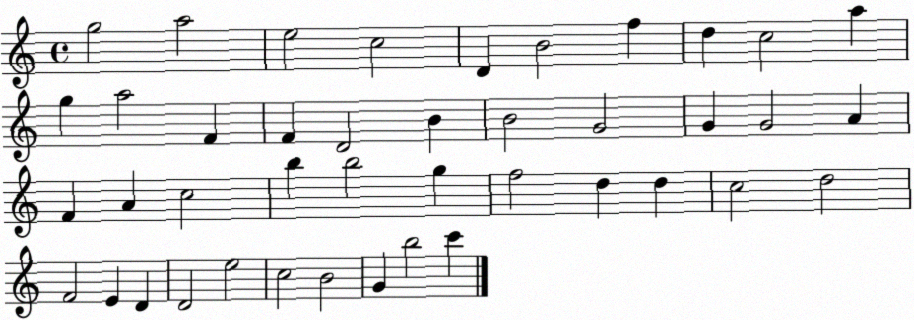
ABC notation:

X:1
T:
M:C
L:1/8
K:C
g4 a4 | e4 c4 | D2 B4 f2 | d2 c4 a2 |
g2 a4 F2 | F2 D4 B2 | B4 G4 | G2 G4 A2 |
F2 A2 c4 | b2 b4 g2 | f4 d2 d2 | c4 d4 |
F4 E2 D2 | D4 e4 | c4 B4 | G2 b4 c'2 |]